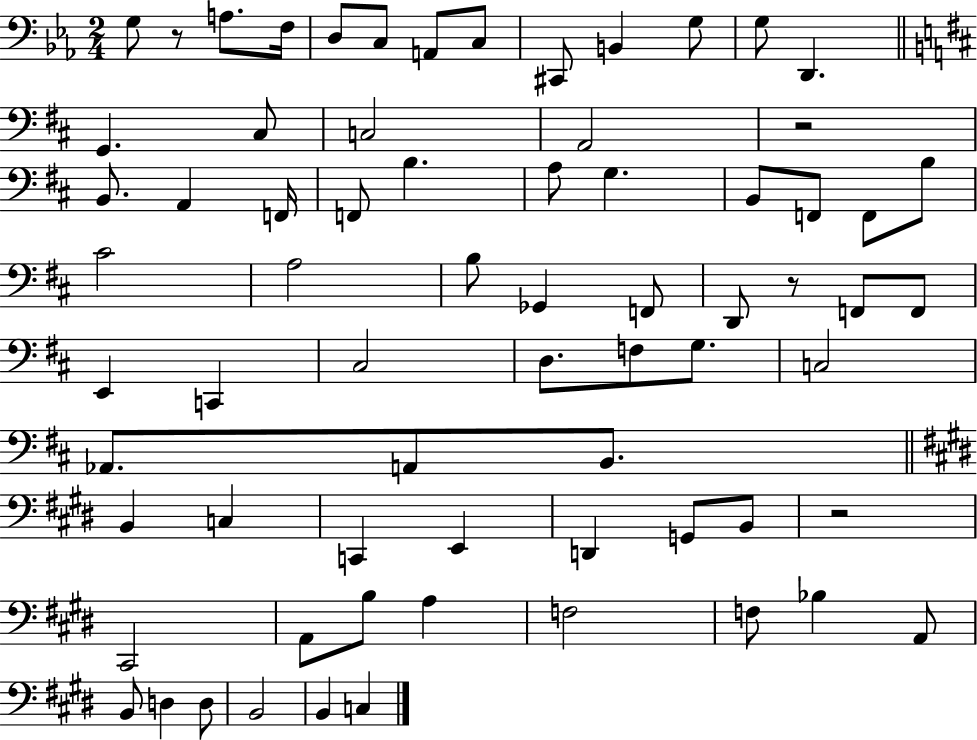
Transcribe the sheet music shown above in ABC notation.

X:1
T:
M:2/4
L:1/8
K:Eb clef=bass
G, z =A,3/2 F,/2 | D, C, =A,, C, | ^C,, =B,,2 G, | G, D,,3 ||
K:D clef=bass
G,,3 C, | =C,4 | A,,4 | z4 |
B,,3/2 A,,2 =F,,/2 | =F,, B,3 | A, G,3 | B,, =F,, =F,, B, |
C4 | A,4 | B, _G,,2 =F,, | D,, z =F,, =F,, |
E,,2 =C,,2 | C,4 | D,3/2 =F, G,3/2 | =C,4 |
_A,,3/2 =A,, B,,3/2 ||
K:E clef=bass
B,,2 =C,2 | =C,,2 E,,2 | =D,,2 =G,, B,, | z4 |
C,,4 | A,, B, A,2 | =F,4 | =F, _B,2 A,, |
B,, =D,2 =D, | B,,4 | B,,2 =C,2 |]